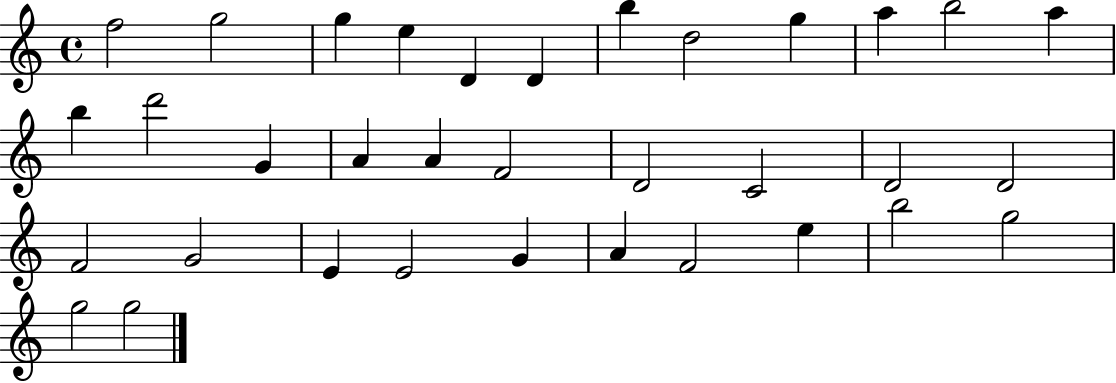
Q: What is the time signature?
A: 4/4